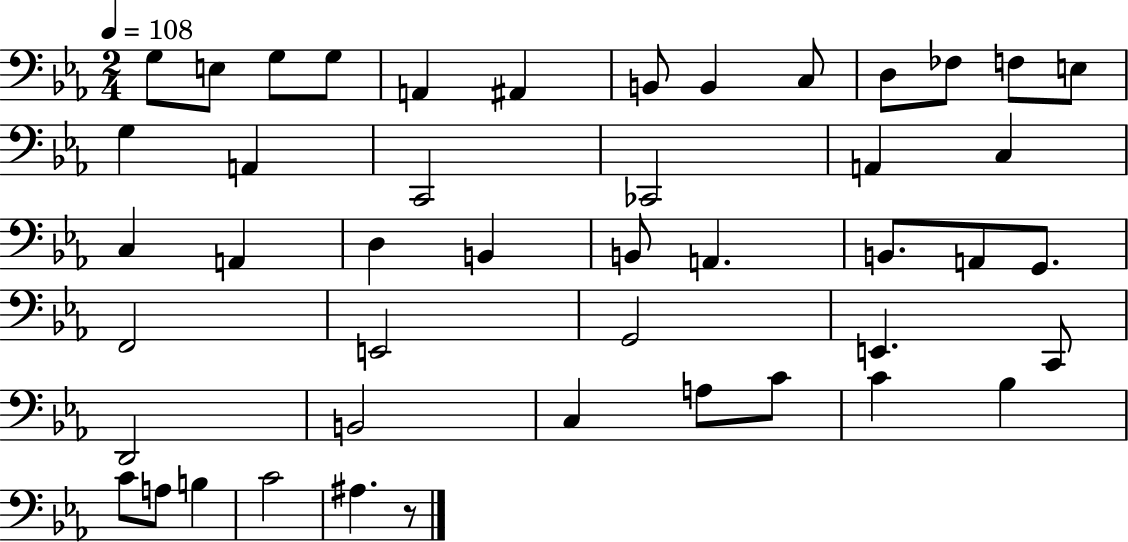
G3/e E3/e G3/e G3/e A2/q A#2/q B2/e B2/q C3/e D3/e Fb3/e F3/e E3/e G3/q A2/q C2/h Cb2/h A2/q C3/q C3/q A2/q D3/q B2/q B2/e A2/q. B2/e. A2/e G2/e. F2/h E2/h G2/h E2/q. C2/e D2/h B2/h C3/q A3/e C4/e C4/q Bb3/q C4/e A3/e B3/q C4/h A#3/q. R/e